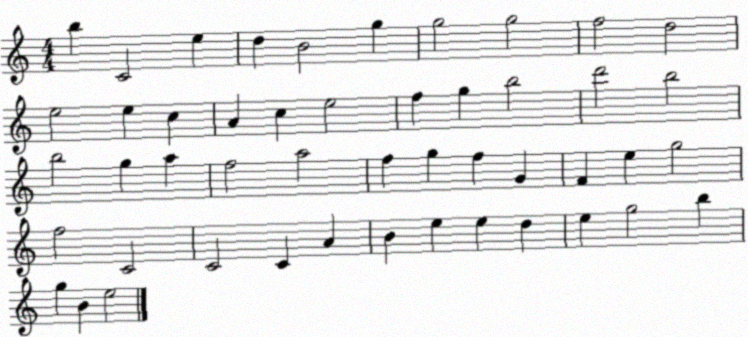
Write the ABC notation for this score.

X:1
T:
M:4/4
L:1/8
K:C
b2 C4 e2 | d2 B4 g2 | g4 g4 | f4 d4 |
e4 e2 c2 | A2 c2 e4 | f2 g2 b4 | d'4 b4 |
b4 g2 a2 | f4 a4 | f2 g2 f2 G2 | F2 e2 g4 |
f4 C4 | C4 C2 A2 | B2 e2 e2 d2 | e2 g4 b2 |
g2 B2 e4 |]